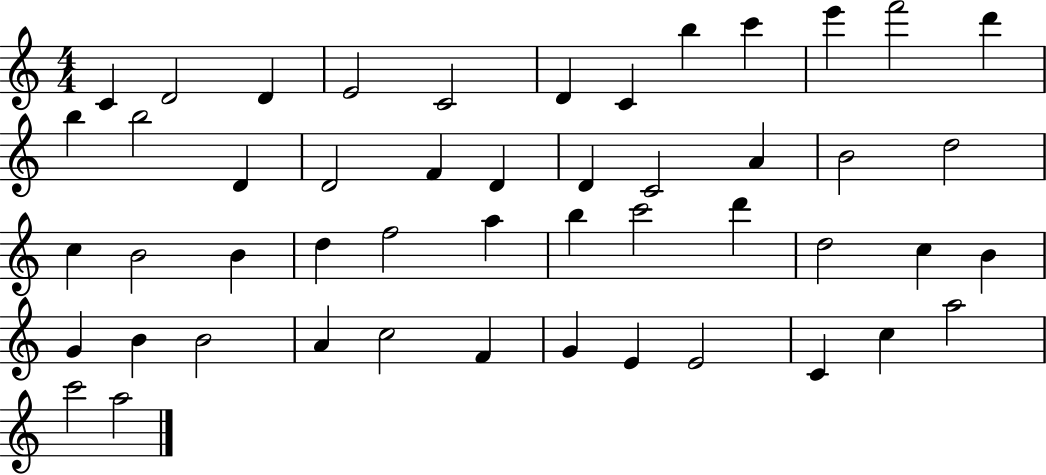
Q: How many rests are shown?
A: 0